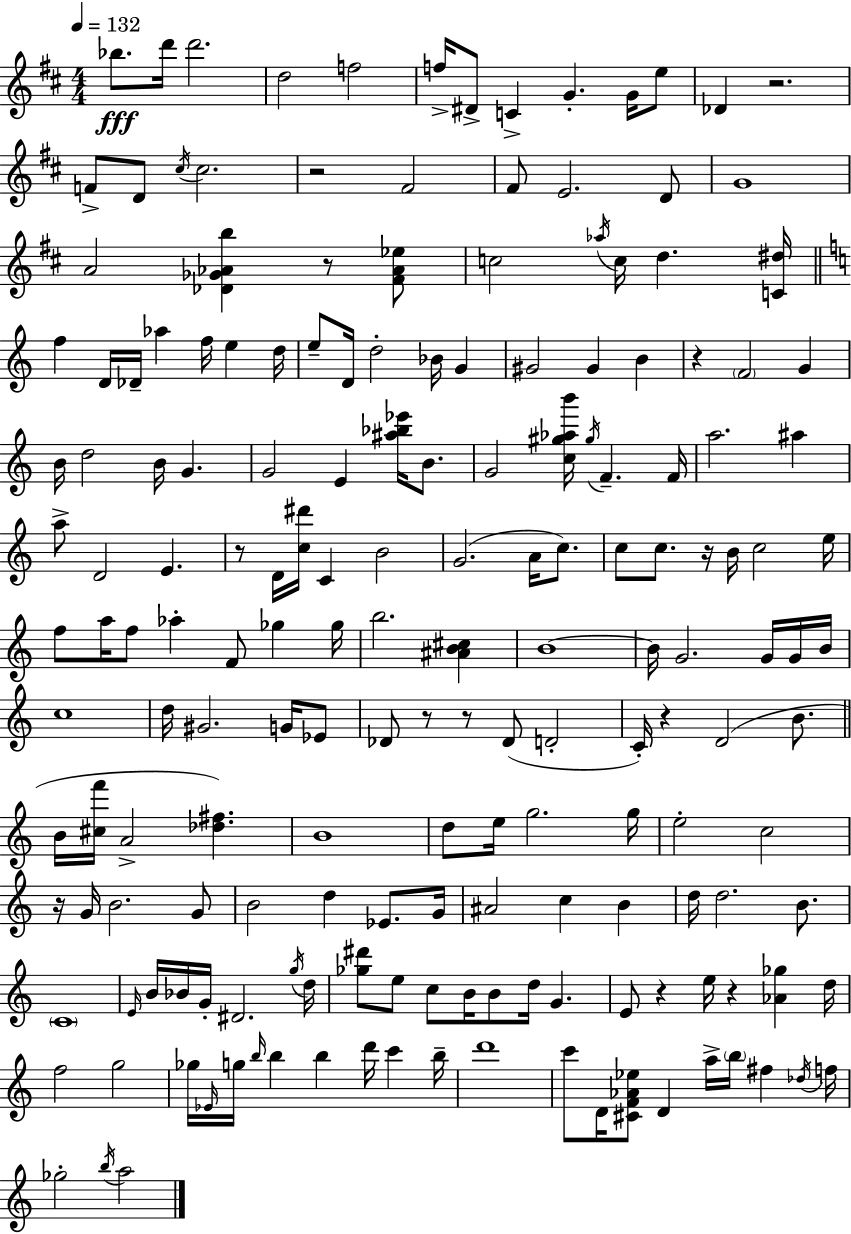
Bb5/e. D6/s D6/h. D5/h F5/h F5/s D#4/e C4/q G4/q. G4/s E5/e Db4/q R/h. F4/e D4/e {C#5/s} C#5/h. R/h F#4/h F#4/e E4/h. D4/e G4/w A4/h [Db4,Gb4,Ab4,B5]/q R/e [F#4,Ab4,Eb5]/e C5/h {Ab5/s} C5/s D5/q. [C4,D#5]/s F5/q D4/s Db4/s Ab5/q F5/s E5/q D5/s E5/e D4/s D5/h Bb4/s G4/q G#4/h G#4/q B4/q R/q F4/h G4/q B4/s D5/h B4/s G4/q. G4/h E4/q [A#5,Bb5,Eb6]/s B4/e. G4/h [C5,G#5,Ab5,B6]/s {G#5/s} F4/q. F4/s A5/h. A#5/q A5/e D4/h E4/q. R/e D4/s [C5,D#6]/s C4/q B4/h G4/h. A4/s C5/e. C5/e C5/e. R/s B4/s C5/h E5/s F5/e A5/s F5/e Ab5/q F4/e Gb5/q Gb5/s B5/h. [A#4,B4,C#5]/q B4/w B4/s G4/h. G4/s G4/s B4/s C5/w D5/s G#4/h. G4/s Eb4/e Db4/e R/e R/e Db4/e D4/h C4/s R/q D4/h B4/e. B4/s [C#5,F6]/s A4/h [Db5,F#5]/q. B4/w D5/e E5/s G5/h. G5/s E5/h C5/h R/s G4/s B4/h. G4/e B4/h D5/q Eb4/e. G4/s A#4/h C5/q B4/q D5/s D5/h. B4/e. C4/w {E4/s} B4/s Bb4/s G4/s D#4/h. {G5/s} D5/s [Gb5,D#6]/e E5/e C5/e B4/s B4/e D5/s G4/q. E4/e R/q E5/s R/q [Ab4,Gb5]/q D5/s F5/h G5/h Gb5/s {Eb4/s} G5/s {B5/s} B5/q B5/q D6/s C6/q B5/s D6/w C6/e D4/s [C#4,F4,Ab4,Eb5]/e D4/q A5/s B5/s F#5/q {Db5/s} F5/s Gb5/h {B5/s} A5/h